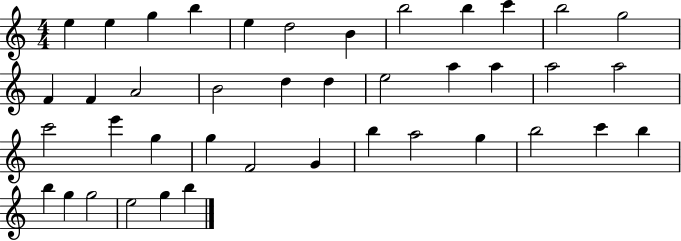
E5/q E5/q G5/q B5/q E5/q D5/h B4/q B5/h B5/q C6/q B5/h G5/h F4/q F4/q A4/h B4/h D5/q D5/q E5/h A5/q A5/q A5/h A5/h C6/h E6/q G5/q G5/q F4/h G4/q B5/q A5/h G5/q B5/h C6/q B5/q B5/q G5/q G5/h E5/h G5/q B5/q